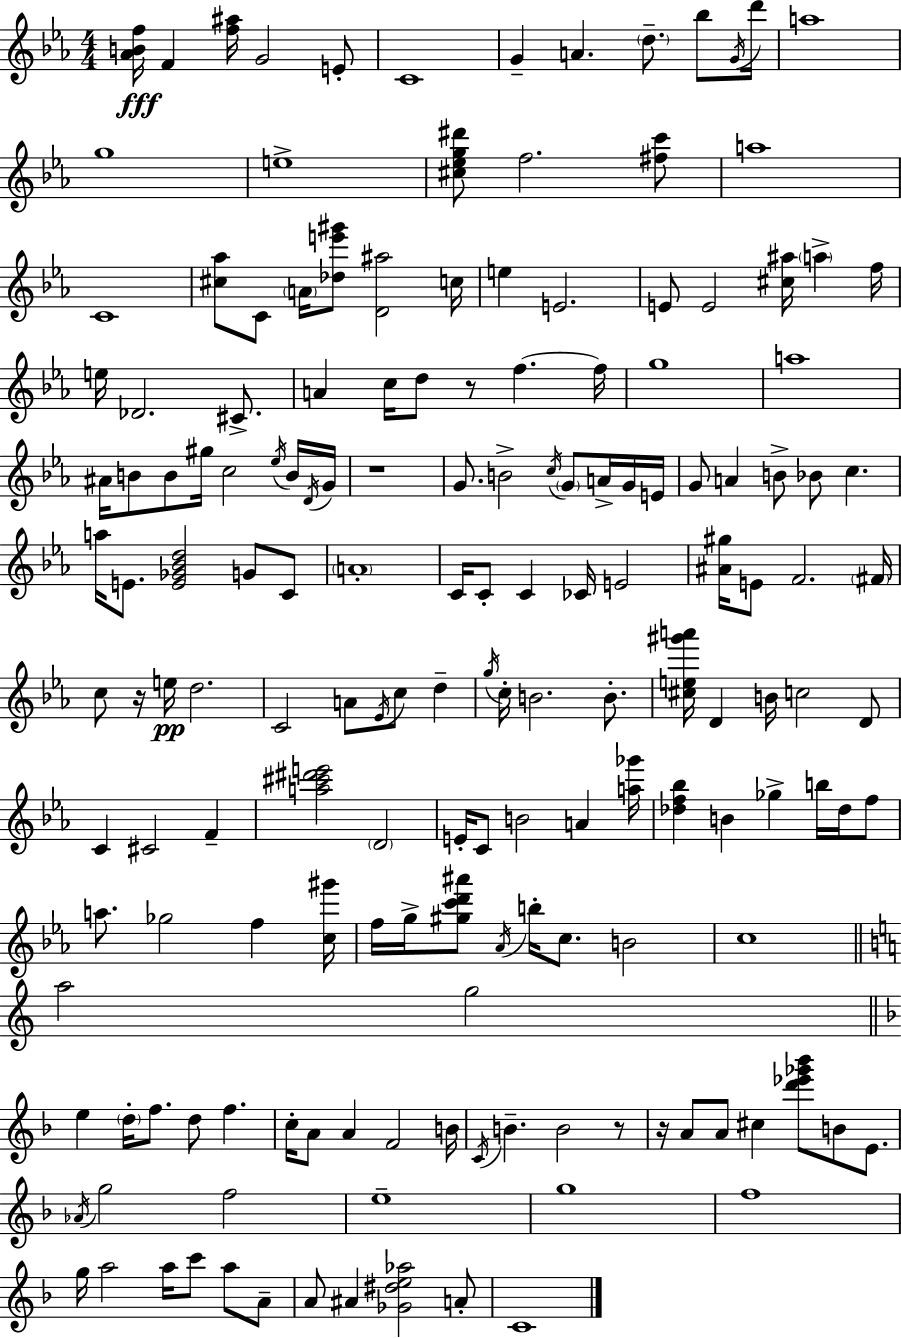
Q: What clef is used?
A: treble